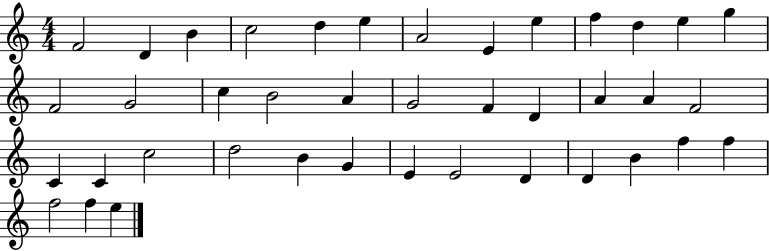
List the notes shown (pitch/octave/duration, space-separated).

F4/h D4/q B4/q C5/h D5/q E5/q A4/h E4/q E5/q F5/q D5/q E5/q G5/q F4/h G4/h C5/q B4/h A4/q G4/h F4/q D4/q A4/q A4/q F4/h C4/q C4/q C5/h D5/h B4/q G4/q E4/q E4/h D4/q D4/q B4/q F5/q F5/q F5/h F5/q E5/q